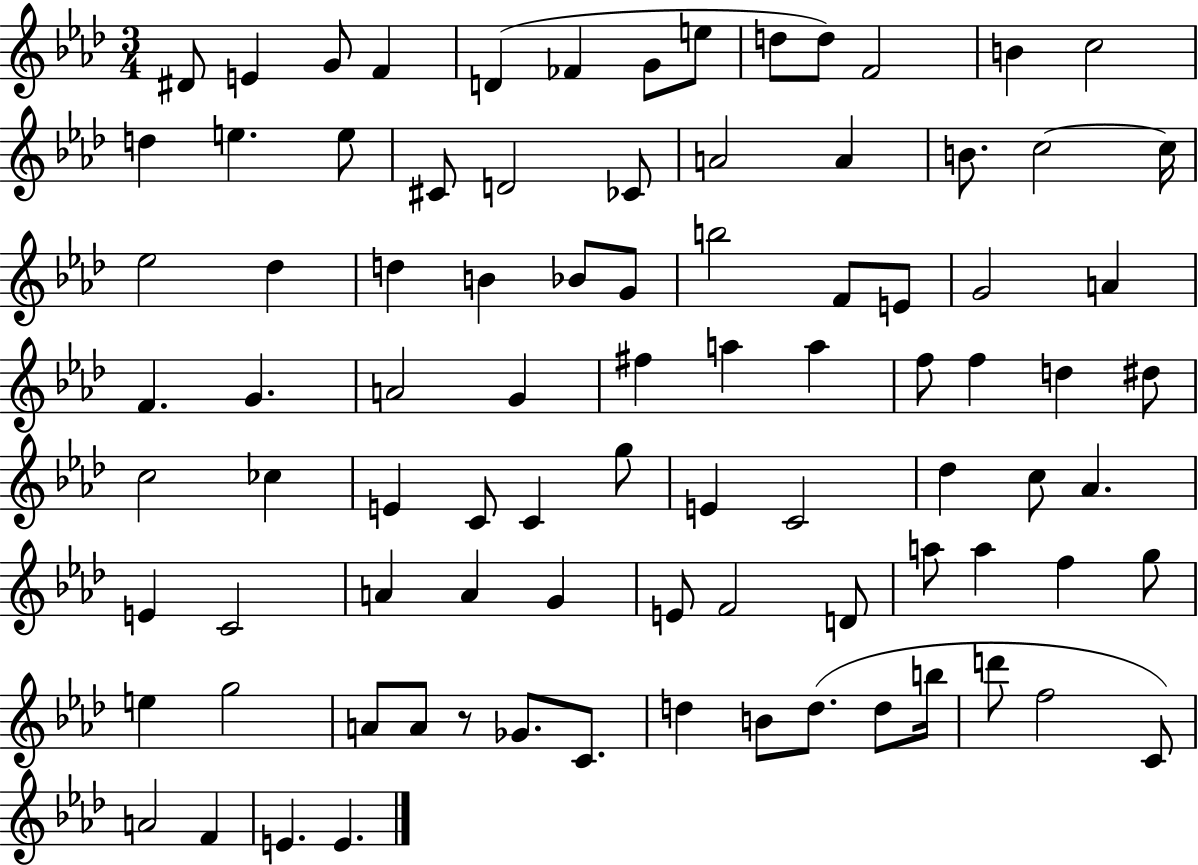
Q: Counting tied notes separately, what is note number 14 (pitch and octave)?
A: D5